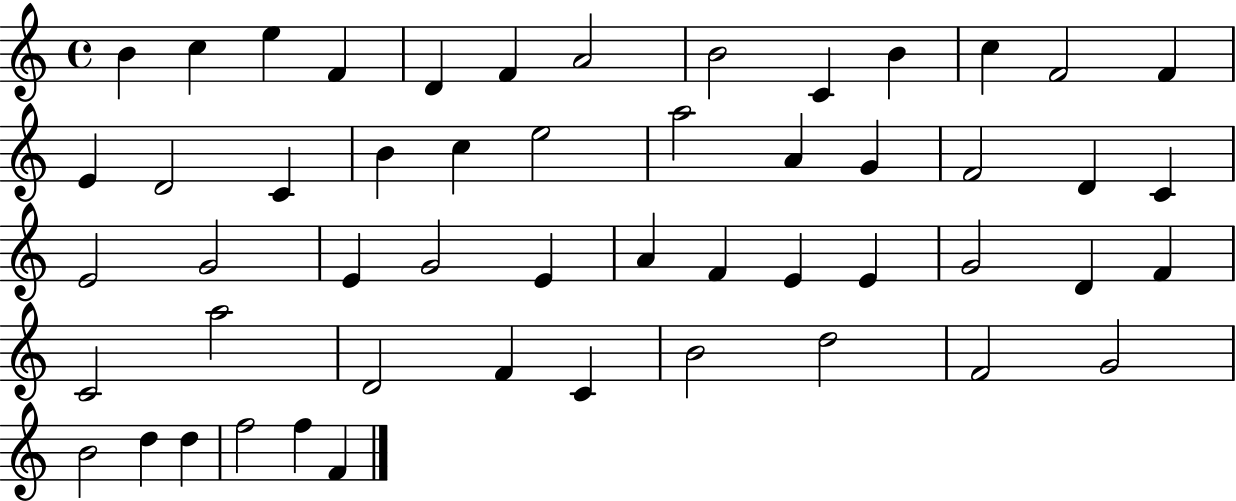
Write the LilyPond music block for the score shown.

{
  \clef treble
  \time 4/4
  \defaultTimeSignature
  \key c \major
  b'4 c''4 e''4 f'4 | d'4 f'4 a'2 | b'2 c'4 b'4 | c''4 f'2 f'4 | \break e'4 d'2 c'4 | b'4 c''4 e''2 | a''2 a'4 g'4 | f'2 d'4 c'4 | \break e'2 g'2 | e'4 g'2 e'4 | a'4 f'4 e'4 e'4 | g'2 d'4 f'4 | \break c'2 a''2 | d'2 f'4 c'4 | b'2 d''2 | f'2 g'2 | \break b'2 d''4 d''4 | f''2 f''4 f'4 | \bar "|."
}